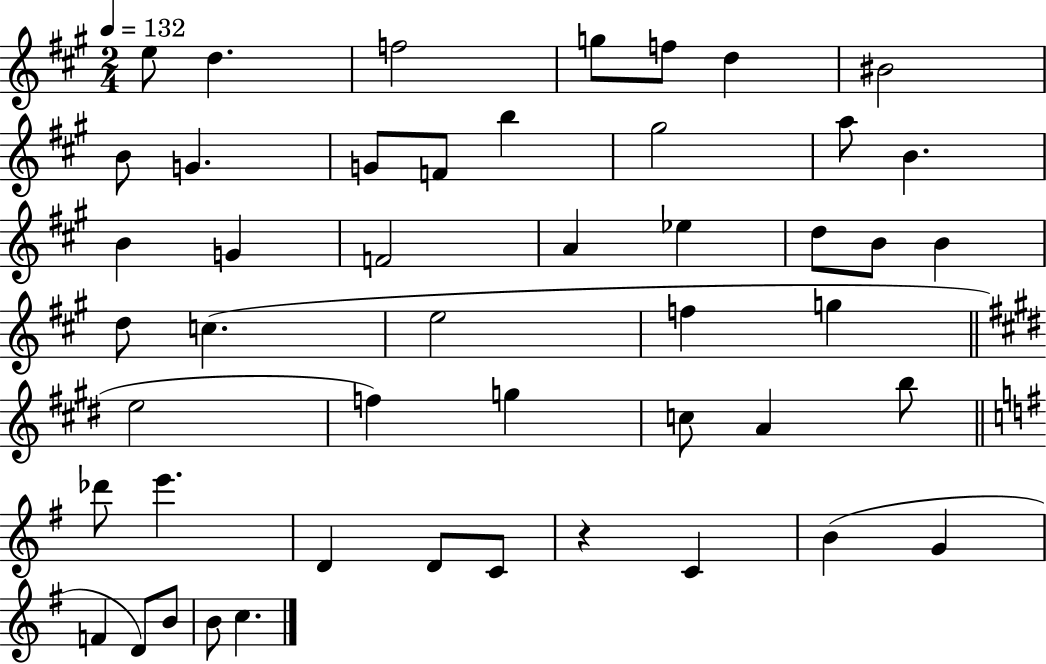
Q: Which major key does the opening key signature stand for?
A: A major